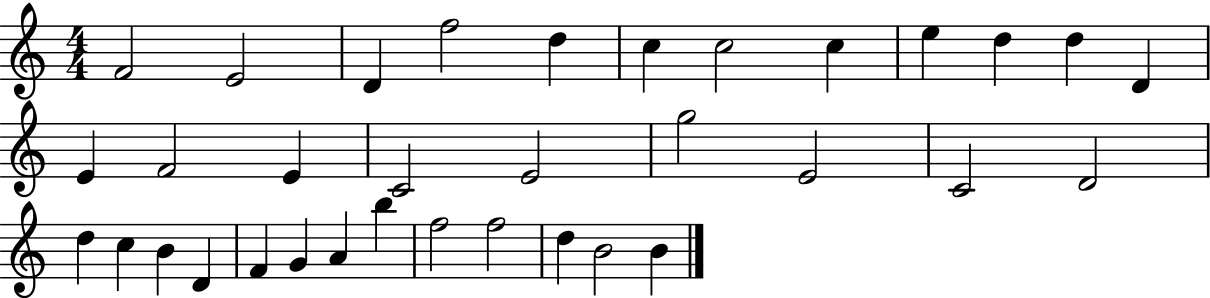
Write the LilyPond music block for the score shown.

{
  \clef treble
  \numericTimeSignature
  \time 4/4
  \key c \major
  f'2 e'2 | d'4 f''2 d''4 | c''4 c''2 c''4 | e''4 d''4 d''4 d'4 | \break e'4 f'2 e'4 | c'2 e'2 | g''2 e'2 | c'2 d'2 | \break d''4 c''4 b'4 d'4 | f'4 g'4 a'4 b''4 | f''2 f''2 | d''4 b'2 b'4 | \break \bar "|."
}